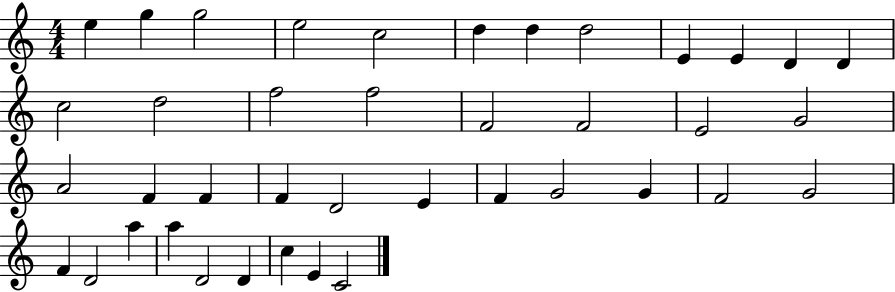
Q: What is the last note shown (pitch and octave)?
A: C4